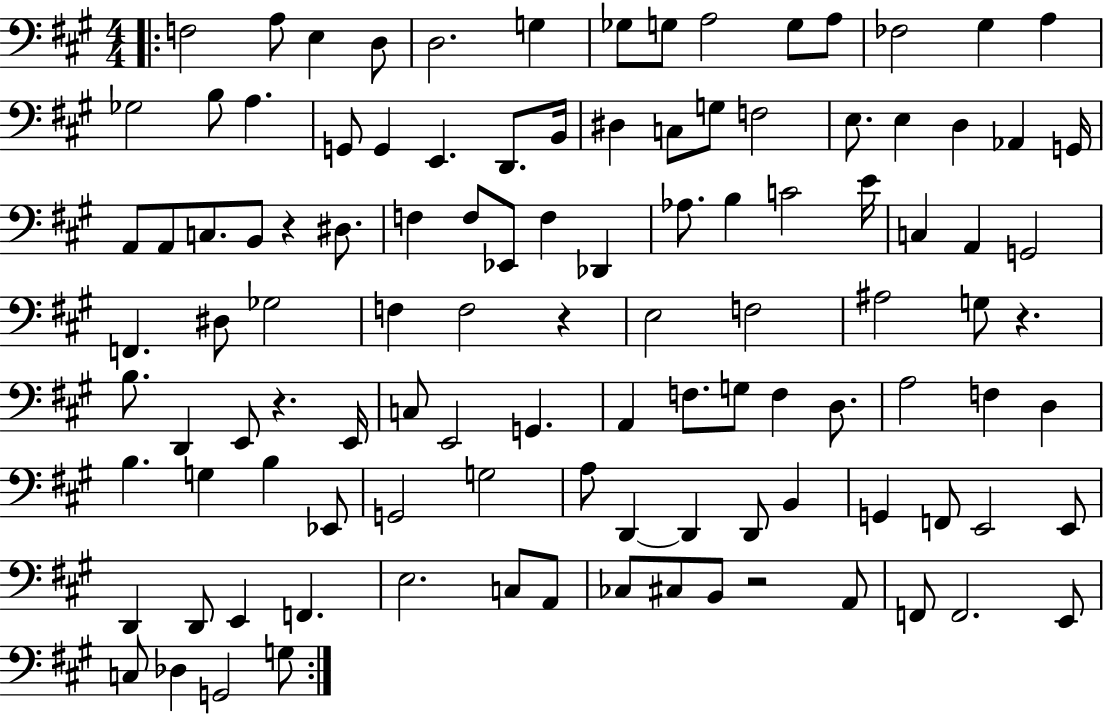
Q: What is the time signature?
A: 4/4